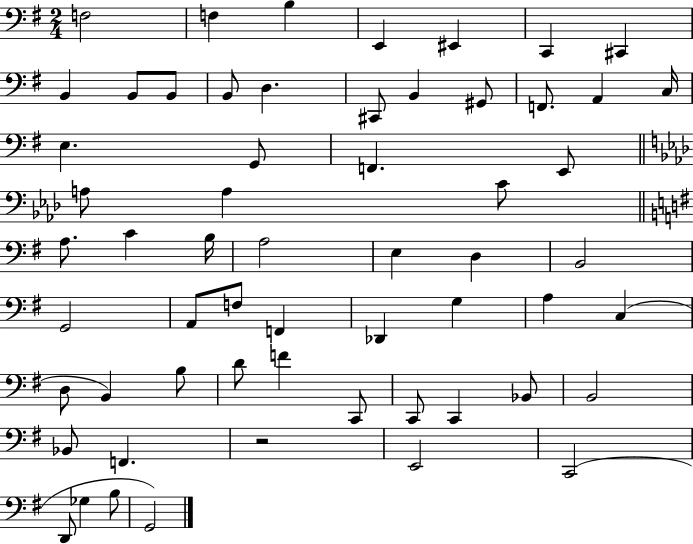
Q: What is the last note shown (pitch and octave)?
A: G2